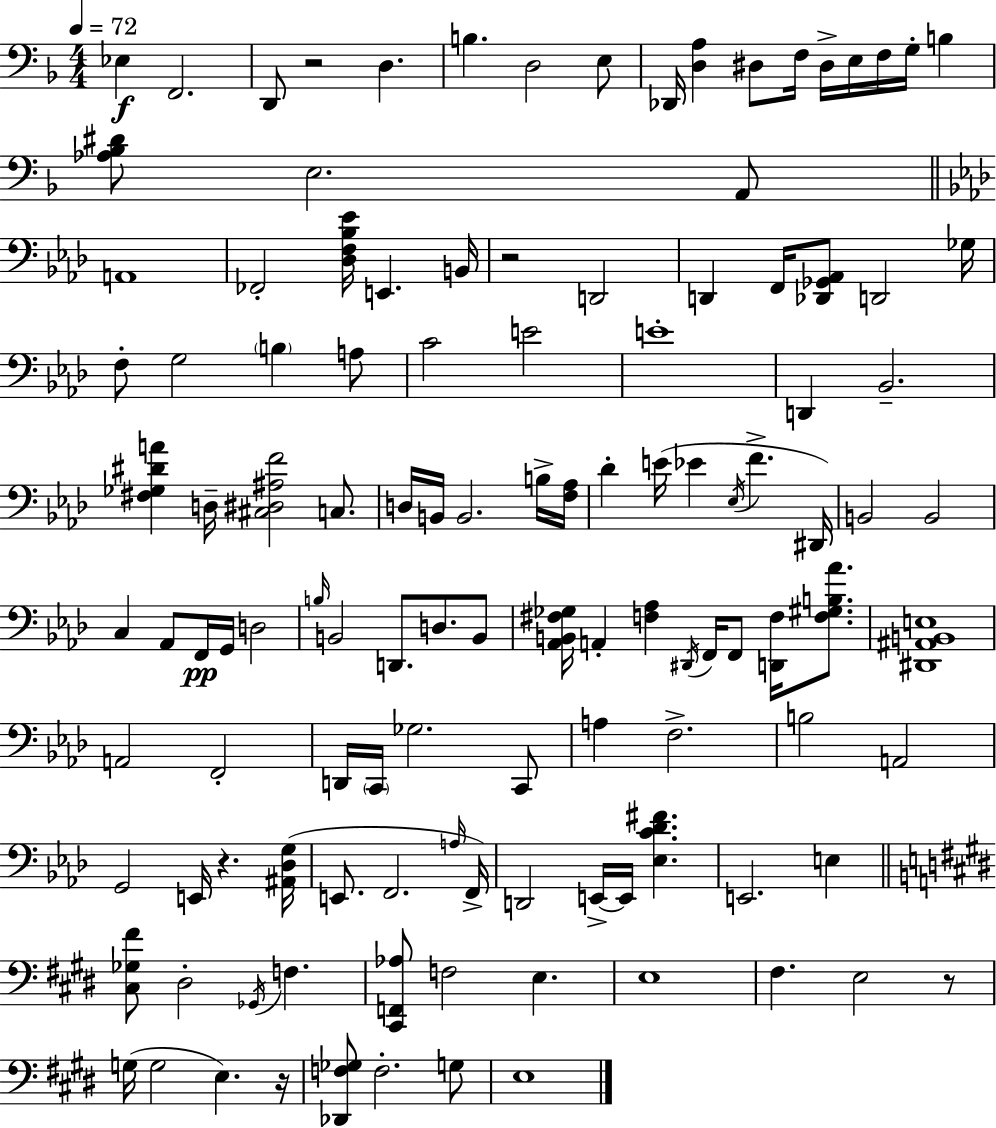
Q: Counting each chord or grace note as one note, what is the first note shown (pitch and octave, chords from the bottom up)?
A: Eb3